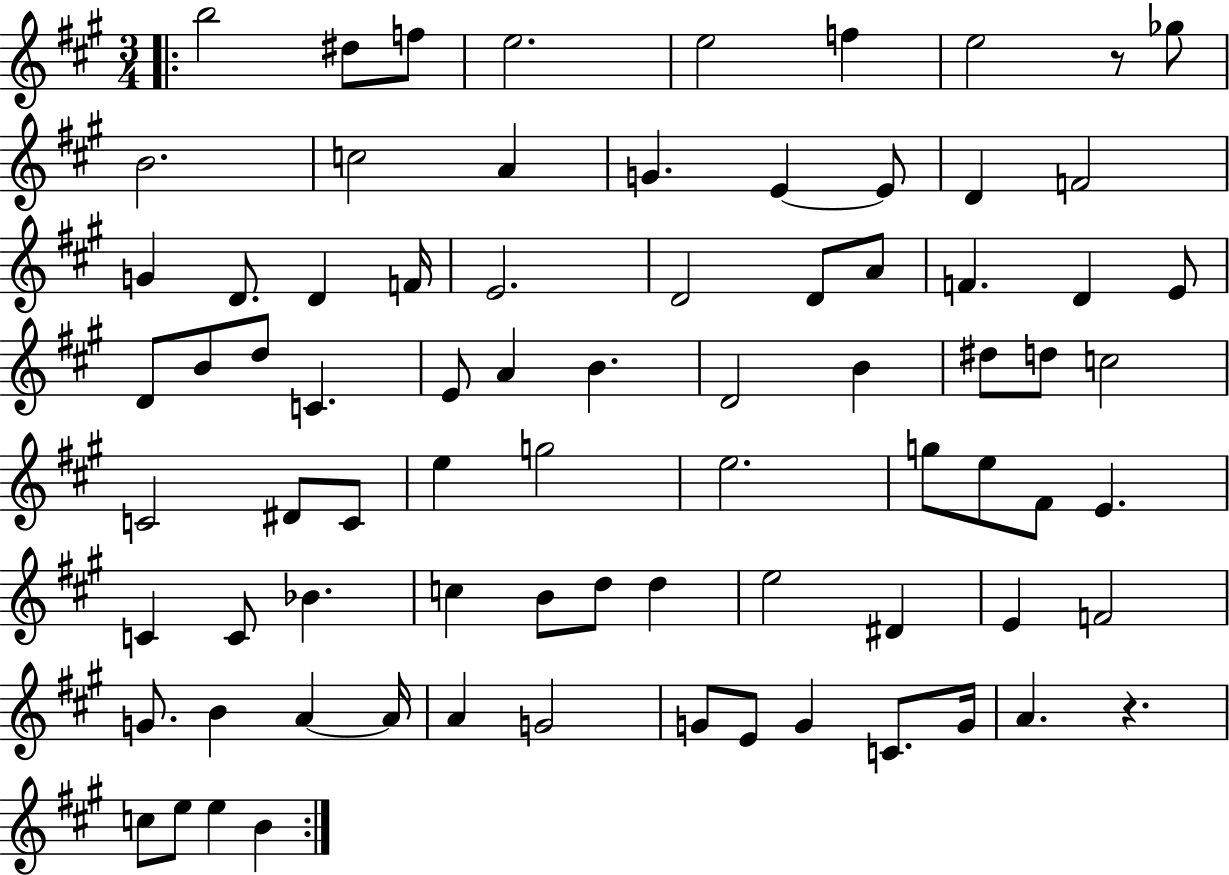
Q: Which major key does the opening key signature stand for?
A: A major